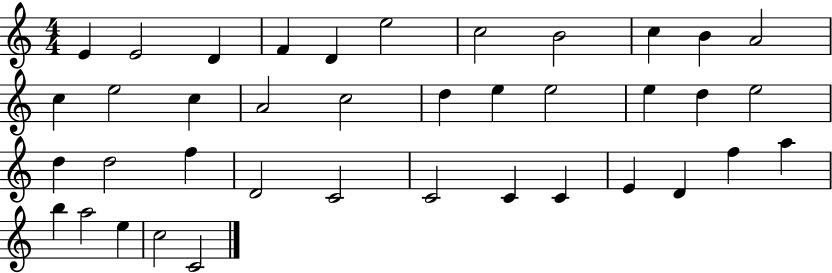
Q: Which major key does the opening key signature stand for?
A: C major